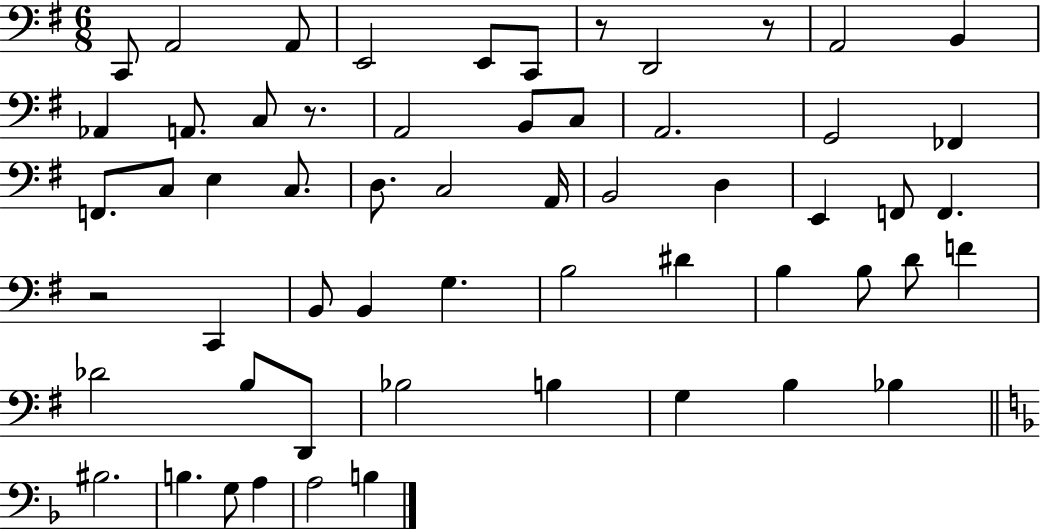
X:1
T:
M:6/8
L:1/8
K:G clef=bass
C,, A,,4 A,, | E,,4 E,, C,, | z D,,4 z | A,,4 B,,2 |
_A,,2 =A,,3/2 C, z3/2 | A,,4 B,, C, | A,,6 | G,,4 _F,,2 |
=F,,3/2 C, E,2 C,3/2 | D,3/2 C,4 A,,/2 | B,,4 D,2 | E,,2 =F,, =F,,3 |
z4 C,,2 | B,, B,,2 G,3 | B,4 ^D2 | B,2 B, D =F2 |
_D4 B, =D,, | _B,4 =B,2 | G,2 B,2 _B,2 ||
K:F clef=bass
^B,6 | =B,3 G, A,2 | A,4 =B,2 |]